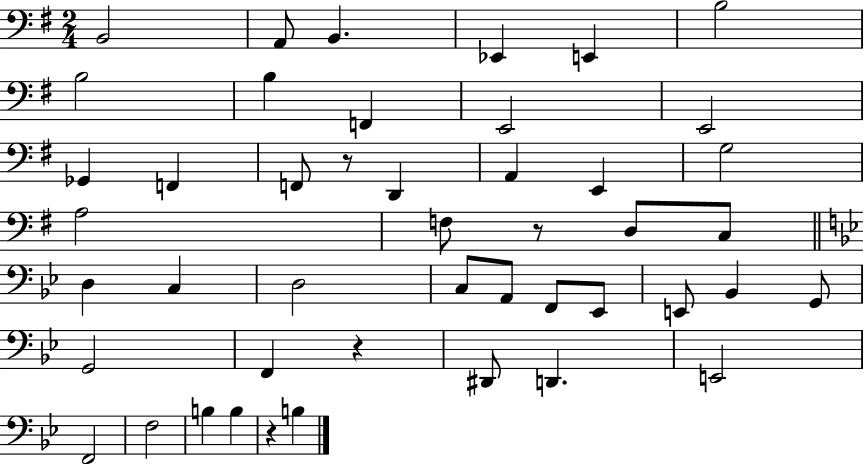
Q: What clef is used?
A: bass